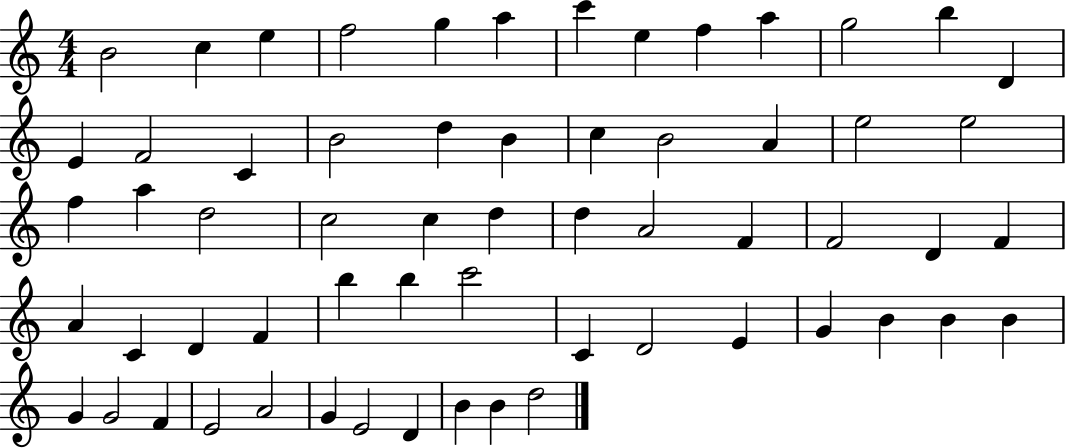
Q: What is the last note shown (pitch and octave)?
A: D5